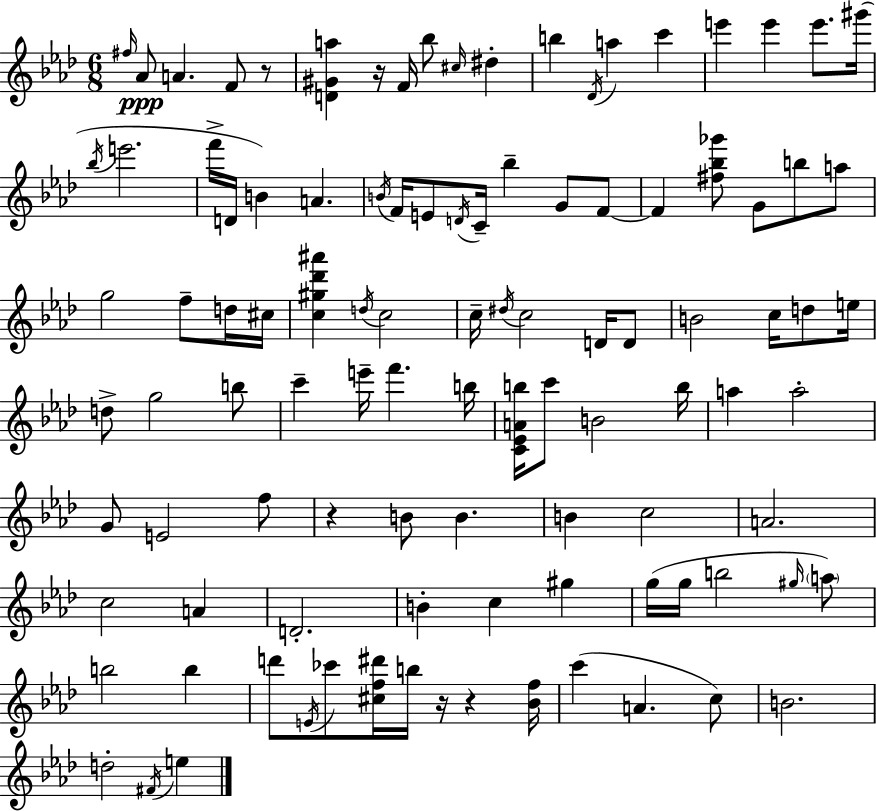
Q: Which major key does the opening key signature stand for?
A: Ab major